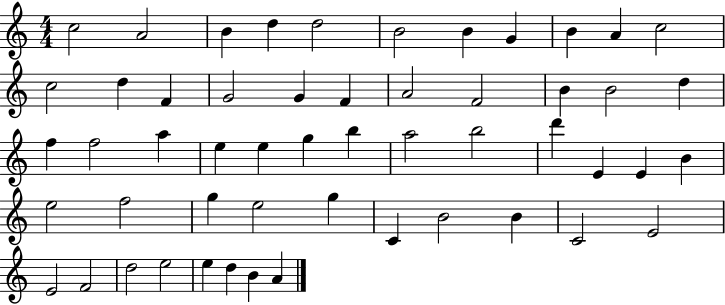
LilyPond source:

{
  \clef treble
  \numericTimeSignature
  \time 4/4
  \key c \major
  c''2 a'2 | b'4 d''4 d''2 | b'2 b'4 g'4 | b'4 a'4 c''2 | \break c''2 d''4 f'4 | g'2 g'4 f'4 | a'2 f'2 | b'4 b'2 d''4 | \break f''4 f''2 a''4 | e''4 e''4 g''4 b''4 | a''2 b''2 | d'''4 e'4 e'4 b'4 | \break e''2 f''2 | g''4 e''2 g''4 | c'4 b'2 b'4 | c'2 e'2 | \break e'2 f'2 | d''2 e''2 | e''4 d''4 b'4 a'4 | \bar "|."
}